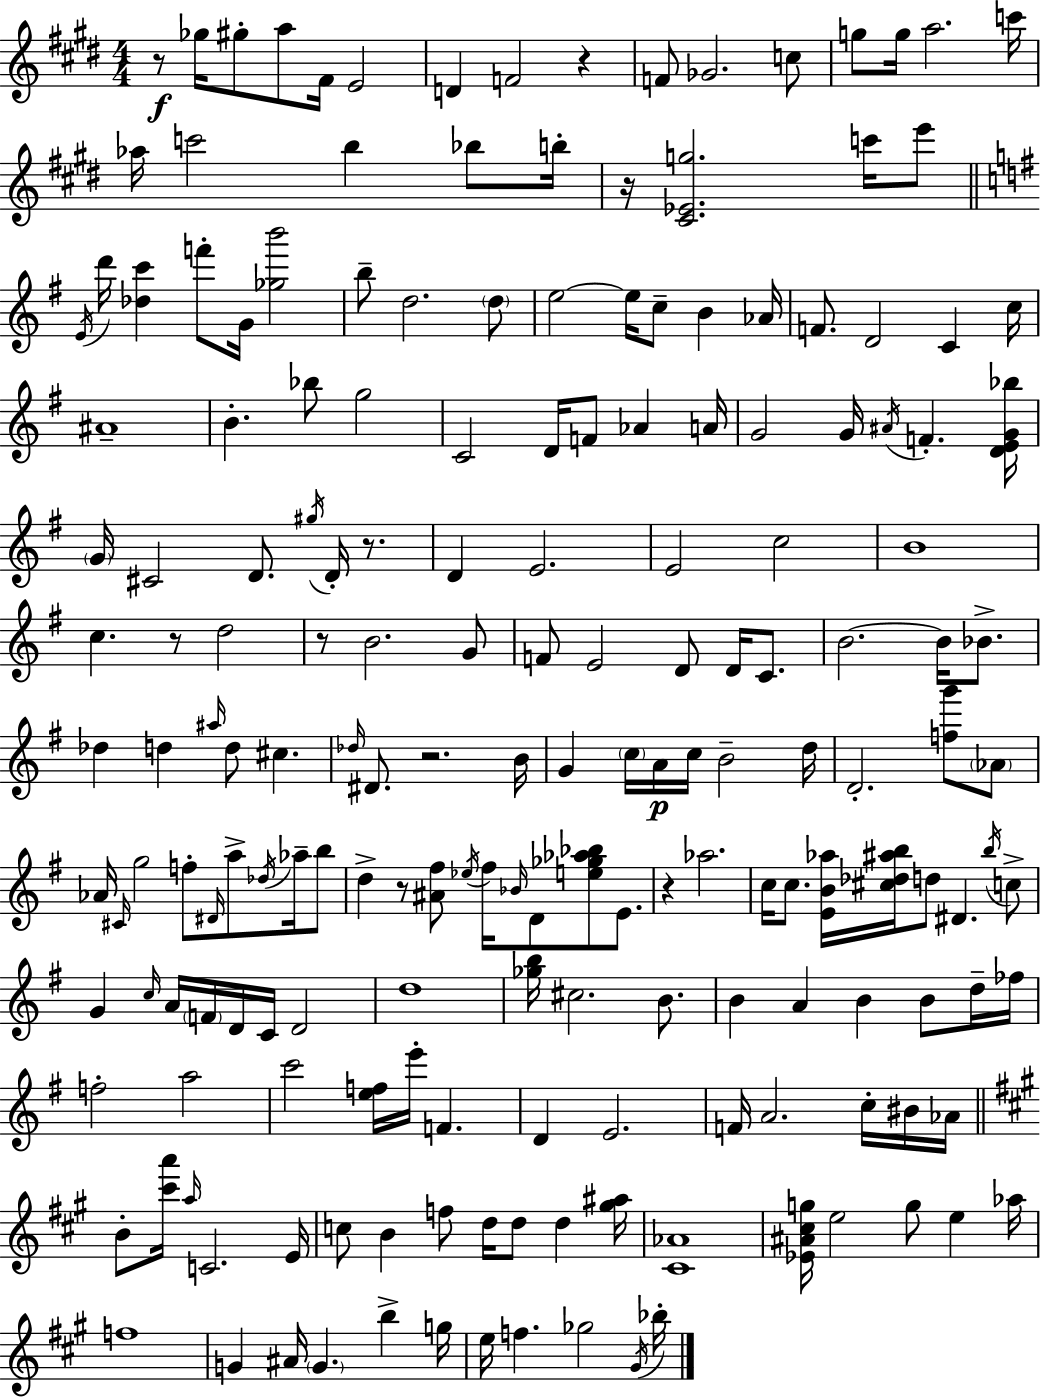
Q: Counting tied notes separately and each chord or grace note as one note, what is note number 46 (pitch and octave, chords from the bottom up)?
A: D4